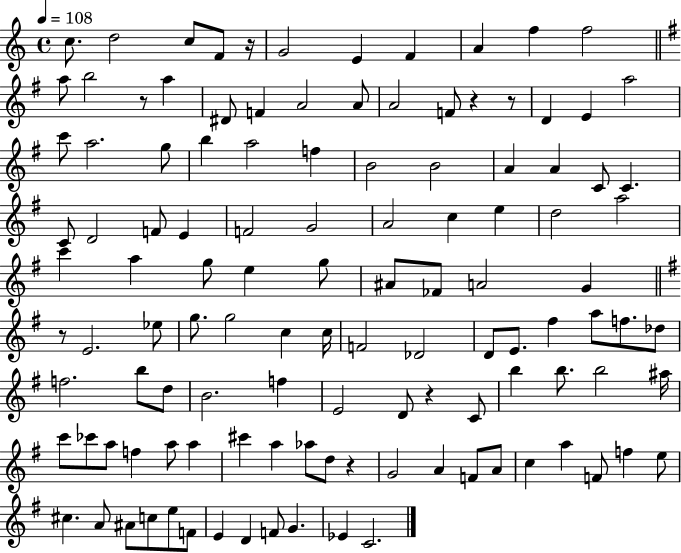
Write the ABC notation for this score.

X:1
T:
M:C
L:1/8
Q:1/4=108
K:C
c3/2 d4 c F z/2 | G4 E2 F2 | A2 f2 f4 ||
K:G
a b4 z a2 | ^D =F2 A4 A | A4 =F z2 z | D2 E2 a4 |
c' a6 g | b2 a4 =f2 | B4 B4 | A2 A2 C C3 |
C D4 =F E2 | =F4 G4 | A4 c2 e2 | d4 a4 |
c'2 a2 g e2 g | ^A _F =A4 G2 ||
K:G
z E6 _e | g3/2 g4 c2 c/2 | =F4 _D4 | D E3/2 f2 a =f3/2 _d |
=f6 b d | B6 =f2 | E4 D z2 C | b2 b3/2 b4 ^a/2 |
c' _c' a =f2 a a2 | ^c'2 a2 _a d z2 | G4 A2 =F A | c2 a2 =F =f2 e |
^c3 A ^A =c e =F | E2 D2 =F G3 | _E2 C6 |]